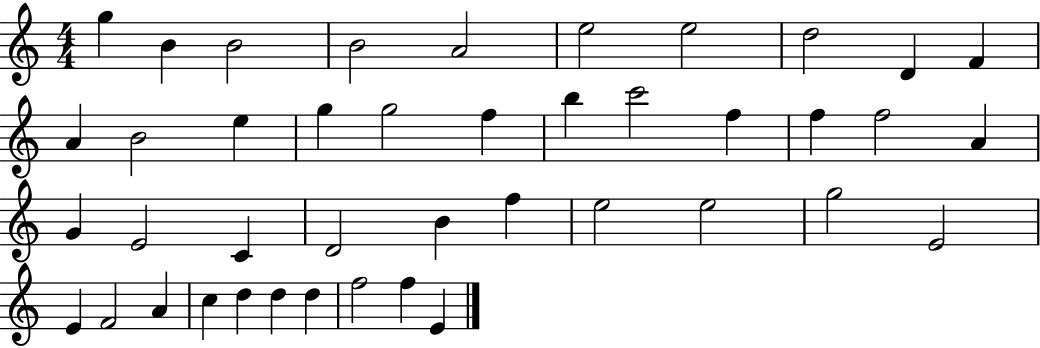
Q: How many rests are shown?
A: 0